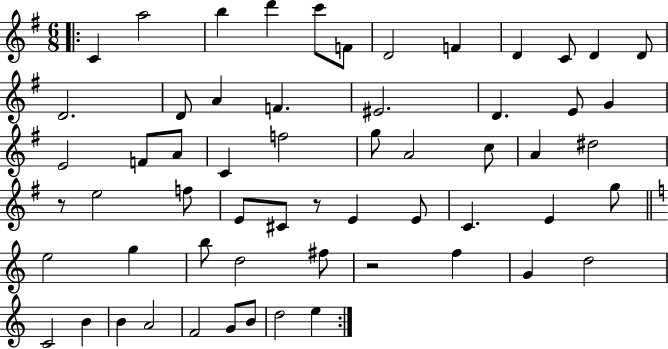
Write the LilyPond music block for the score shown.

{
  \clef treble
  \numericTimeSignature
  \time 6/8
  \key g \major
  \repeat volta 2 { \bar ".|:" c'4 a''2 | b''4 d'''4 c'''8 f'8 | d'2 f'4 | d'4 c'8 d'4 d'8 | \break d'2. | d'8 a'4 f'4. | eis'2. | d'4. e'8 g'4 | \break e'2 f'8 a'8 | c'4 f''2 | g''8 a'2 c''8 | a'4 dis''2 | \break r8 e''2 f''8 | e'8 cis'8 r8 e'4 e'8 | c'4. e'4 g''8 | \bar "||" \break \key c \major e''2 g''4 | b''8 d''2 fis''8 | r2 f''4 | g'4 d''2 | \break c'2 b'4 | b'4 a'2 | f'2 g'8 b'8 | d''2 e''4 | \break }
}